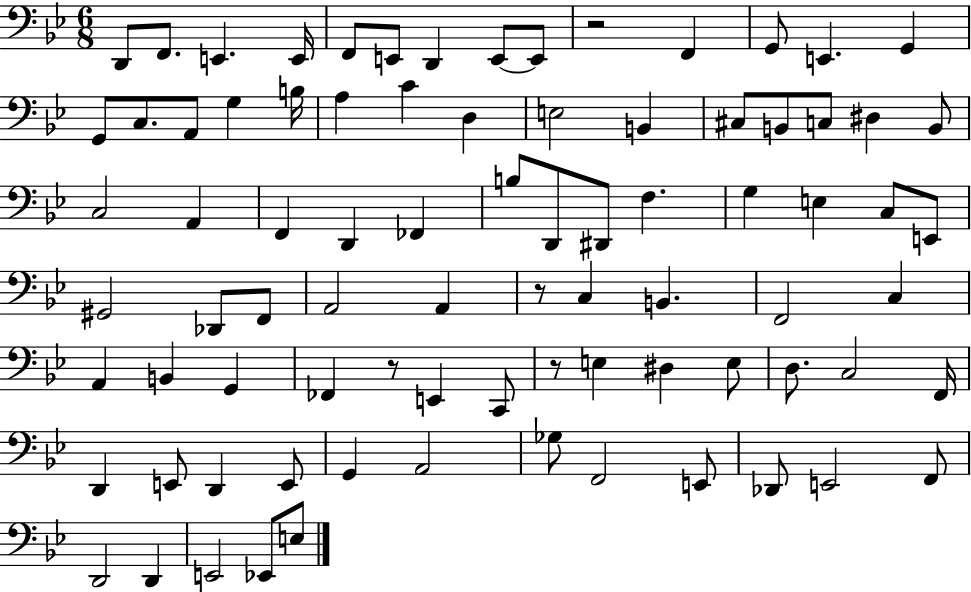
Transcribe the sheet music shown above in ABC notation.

X:1
T:
M:6/8
L:1/8
K:Bb clef=bass
D,, F,,3/2 =E,,3 =E,,/2 | F,, =E,, D,,2 =E,,- =E,, | z4 F,,2 | G,, =E,,3 G,,2 |
G,, C,3/2 A,, G,2 =B,/2 | A,2 C2 D,2 | =E,4 =B,,2 | ^C, =B,, =C, ^D,2 =B,, |
C,4 A,,2 | F,,2 D,,2 _F,,2 | =B, D,, ^D,, F,3 | G,2 =E,2 C, =E,, |
^G,,4 _D,, F,, | A,,4 A,,2 | z C,2 =B,,3 | F,,4 C,2 |
A,,2 =B,,2 G,,2 | _F,,2 z =E,,2 C,, | z =E,2 ^D,2 =E, | D,3/2 C,4 F,,/2 |
D,,2 =E,, D,,2 =E,, | G,,2 A,,4 | _G, F,,4 =E,, | _D,, =E,,4 F,, |
D,,4 D,,2 | =E,,4 _E,, =E, |]